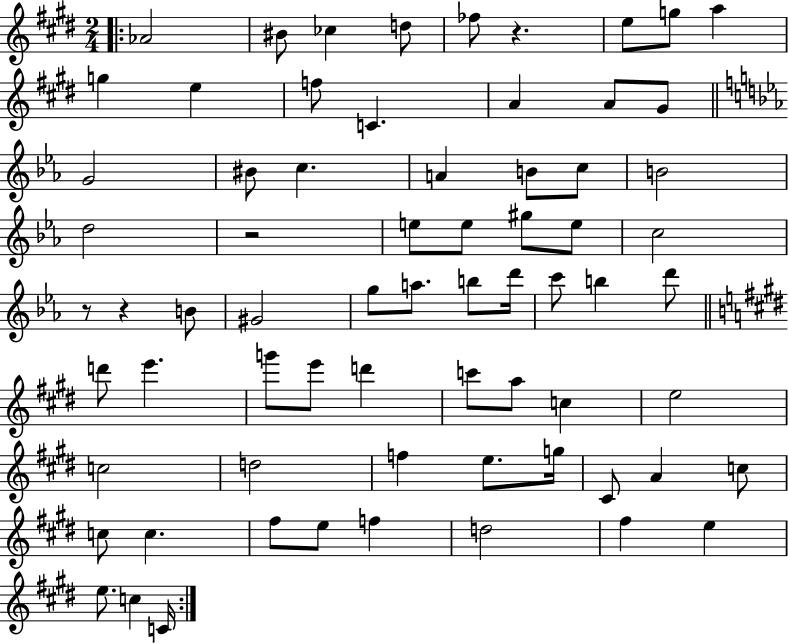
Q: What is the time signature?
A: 2/4